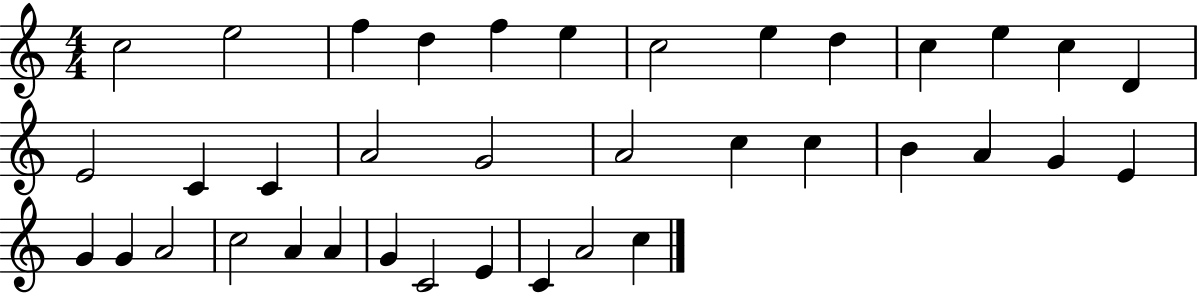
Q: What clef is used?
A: treble